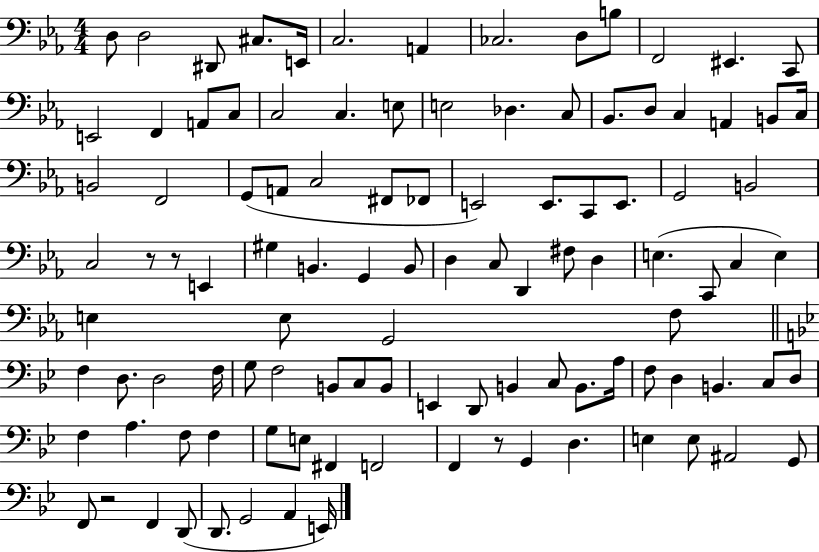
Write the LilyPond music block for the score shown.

{
  \clef bass
  \numericTimeSignature
  \time 4/4
  \key ees \major
  d8 d2 dis,8 cis8. e,16 | c2. a,4 | ces2. d8 b8 | f,2 eis,4. c,8 | \break e,2 f,4 a,8 c8 | c2 c4. e8 | e2 des4. c8 | bes,8. d8 c4 a,4 b,8 c16 | \break b,2 f,2 | g,8( a,8 c2 fis,8 fes,8 | e,2) e,8. c,8 e,8. | g,2 b,2 | \break c2 r8 r8 e,4 | gis4 b,4. g,4 b,8 | d4 c8 d,4 fis8 d4 | e4.( c,8 c4 e4) | \break e4 e8 g,2 f8 | \bar "||" \break \key bes \major f4 d8. d2 f16 | g8 f2 b,8 c8 b,8 | e,4 d,8 b,4 c8 b,8. a16 | f8 d4 b,4. c8 d8 | \break f4 a4. f8 f4 | g8 e8 fis,4 f,2 | f,4 r8 g,4 d4. | e4 e8 ais,2 g,8 | \break f,8 r2 f,4 d,8( | d,8. g,2 a,4 e,16) | \bar "|."
}